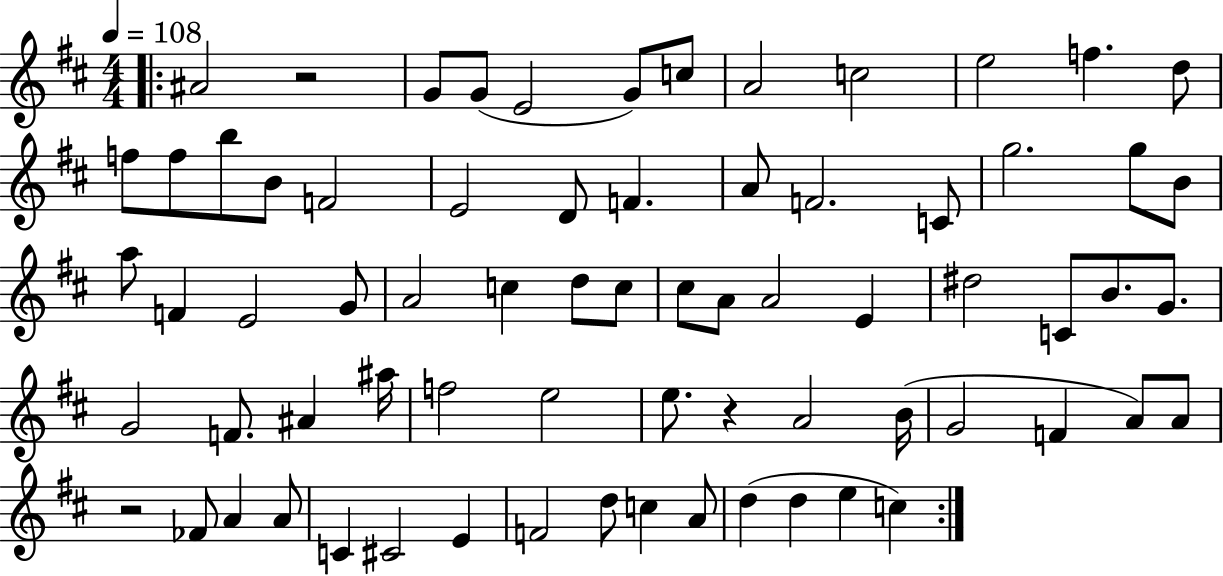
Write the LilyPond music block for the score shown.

{
  \clef treble
  \numericTimeSignature
  \time 4/4
  \key d \major
  \tempo 4 = 108
  \repeat volta 2 { \bar ".|:" ais'2 r2 | g'8 g'8( e'2 g'8) c''8 | a'2 c''2 | e''2 f''4. d''8 | \break f''8 f''8 b''8 b'8 f'2 | e'2 d'8 f'4. | a'8 f'2. c'8 | g''2. g''8 b'8 | \break a''8 f'4 e'2 g'8 | a'2 c''4 d''8 c''8 | cis''8 a'8 a'2 e'4 | dis''2 c'8 b'8. g'8. | \break g'2 f'8. ais'4 ais''16 | f''2 e''2 | e''8. r4 a'2 b'16( | g'2 f'4 a'8) a'8 | \break r2 fes'8 a'4 a'8 | c'4 cis'2 e'4 | f'2 d''8 c''4 a'8 | d''4( d''4 e''4 c''4) | \break }
}